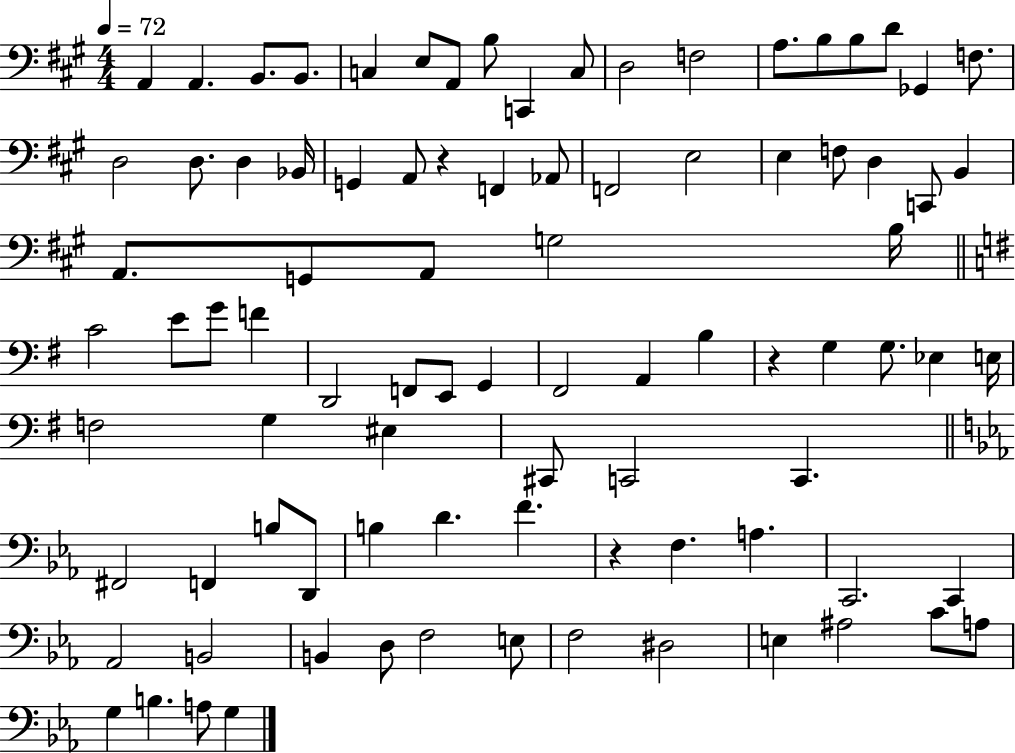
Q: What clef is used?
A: bass